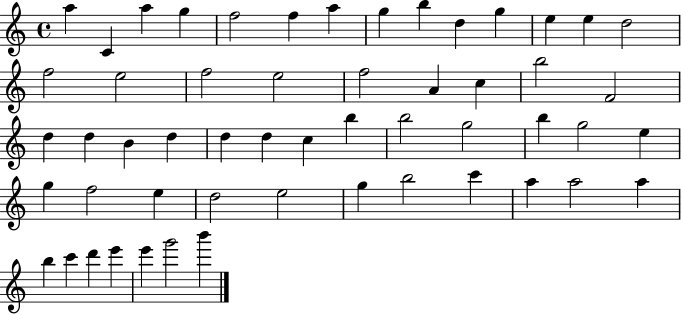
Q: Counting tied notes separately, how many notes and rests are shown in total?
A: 54